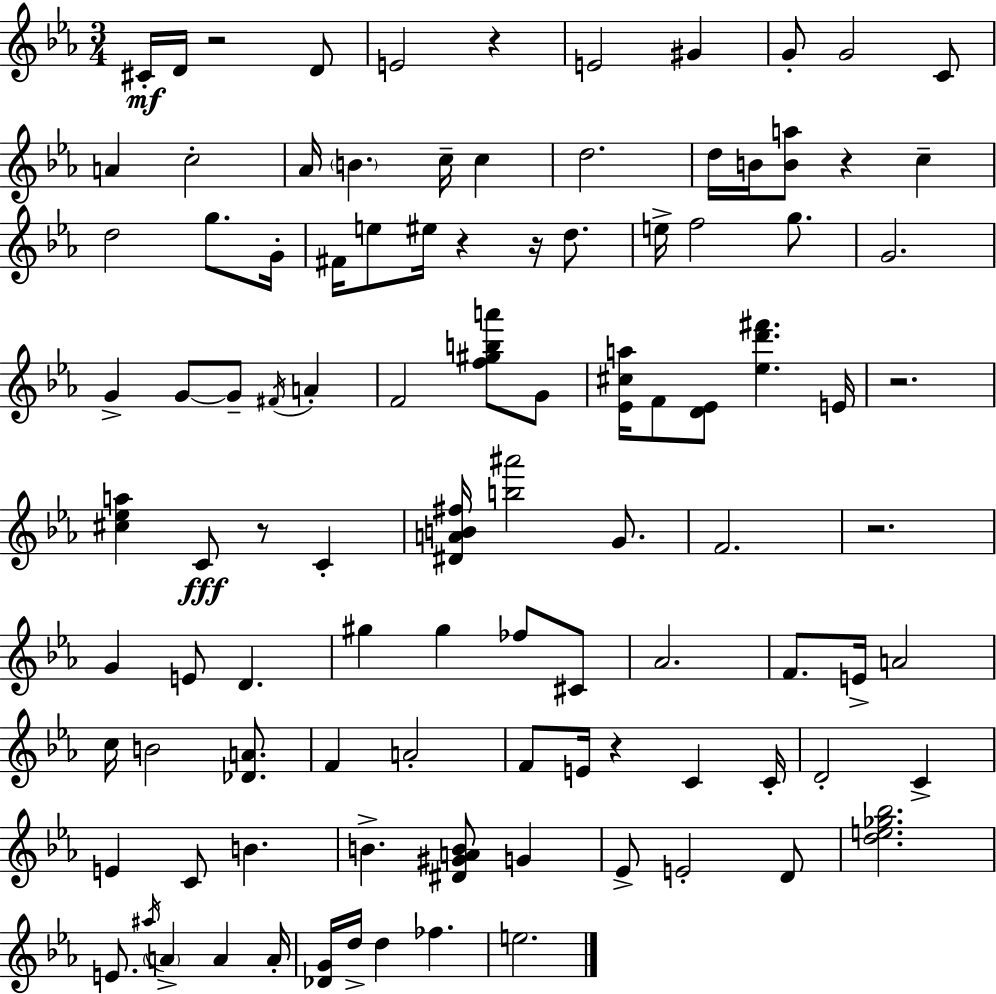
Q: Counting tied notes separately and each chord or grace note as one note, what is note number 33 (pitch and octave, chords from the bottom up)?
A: G4